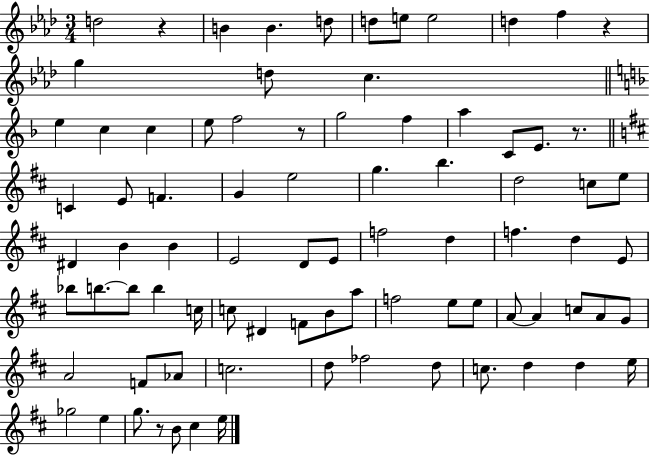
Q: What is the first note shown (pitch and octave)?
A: D5